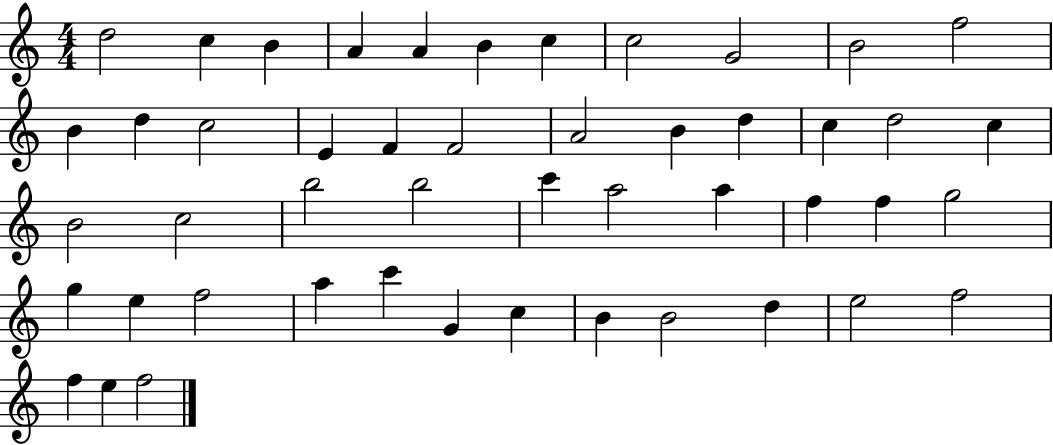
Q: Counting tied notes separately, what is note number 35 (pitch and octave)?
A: E5